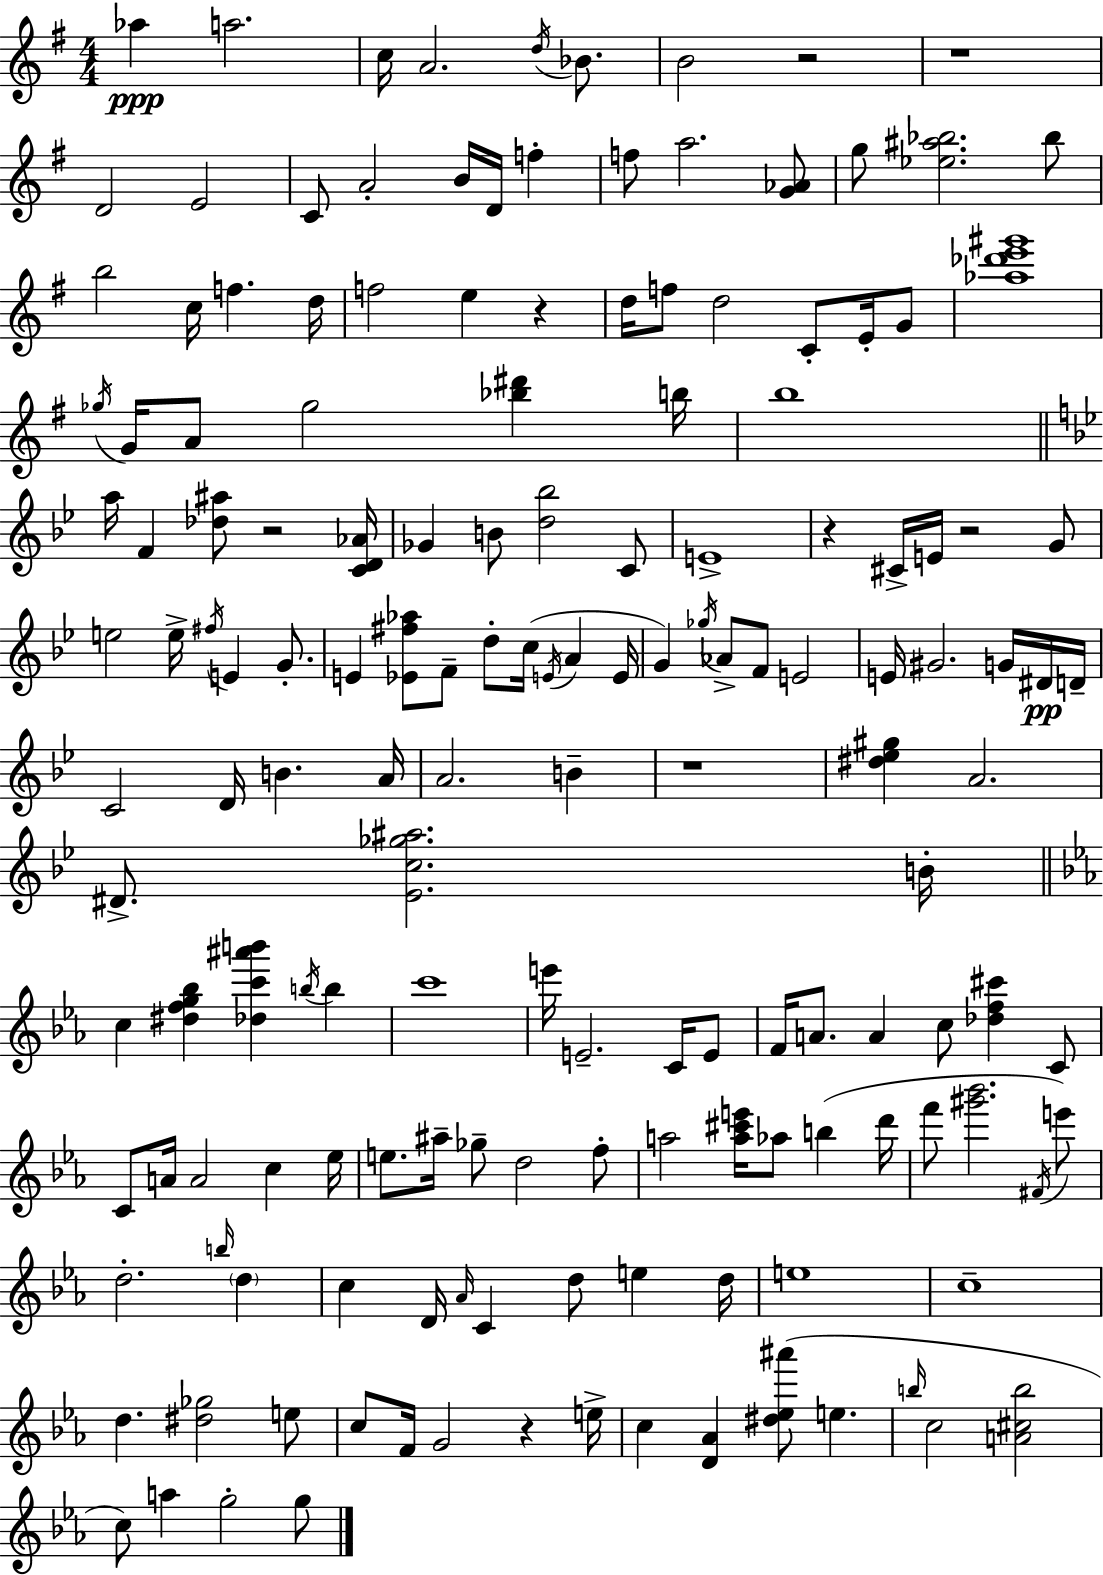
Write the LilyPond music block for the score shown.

{
  \clef treble
  \numericTimeSignature
  \time 4/4
  \key g \major
  aes''4\ppp a''2. | c''16 a'2. \acciaccatura { d''16 } bes'8. | b'2 r2 | r1 | \break d'2 e'2 | c'8 a'2-. b'16 d'16 f''4-. | f''8 a''2. <g' aes'>8 | g''8 <ees'' ais'' bes''>2. bes''8 | \break b''2 c''16 f''4. d''16 | f''2 e''4 r4 | d''16 f''8 d''2 c'8-. e'16-. g'8 | <aes'' des''' e''' gis'''>1 | \break \acciaccatura { ges''16 } g'16 a'8 ges''2 <bes'' dis'''>4 b''16 | b''1 | \bar "||" \break \key g \minor a''16 f'4 <des'' ais''>8 r2 <c' d' aes'>16 | ges'4 b'8 <d'' bes''>2 c'8 | e'1-> | r4 cis'16-> e'16 r2 g'8 | \break e''2 e''16-> \acciaccatura { fis''16 } e'4 g'8.-. | e'4 <ees' fis'' aes''>8 f'8-- d''8-. c''16( \acciaccatura { e'16 } a'4 e'16 | g'4) \acciaccatura { ges''16 } aes'8-> f'8 e'2 | e'16 gis'2. g'16 dis'16\pp d'16-- | \break c'2 d'16 b'4. a'16 | a'2. b'4-- | r1 | <dis'' ees'' gis''>4 a'2. | \break dis'8.-> <ees' c'' ges'' ais''>2. b'16-. | \bar "||" \break \key c \minor c''4 <dis'' f'' g'' bes''>4 <des'' c''' ais''' b'''>4 \acciaccatura { b''16 } b''4 | c'''1 | e'''16 e'2.-- c'16 e'8 | f'16 a'8. a'4 c''8 <des'' f'' cis'''>4 c'8 | \break c'8 a'16 a'2 c''4 ees''16 | e''8. ais''16-- ges''8-- d''2 f''8-. | a''2 <a'' cis''' e'''>16 aes''8 b''4( d'''16 | f'''8 <gis''' bes'''>2. \acciaccatura { fis'16 } e'''8) | \break d''2.-. \grace { b''16 } \parenthesize d''4 | c''4 d'16 \grace { aes'16 } c'4 d''8 e''4 d''16 | e''1 | c''1-- | \break d''4. <dis'' ges''>2 e''8 | c''8 f'16 g'2 r4 e''16-> | c''4 <d' aes'>4 <dis'' ees'' ais'''>8( e''4. | \grace { b''16 } c''2 <a' cis'' b''>2 | \break c''8) a''4 g''2-. g''8 | \bar "|."
}